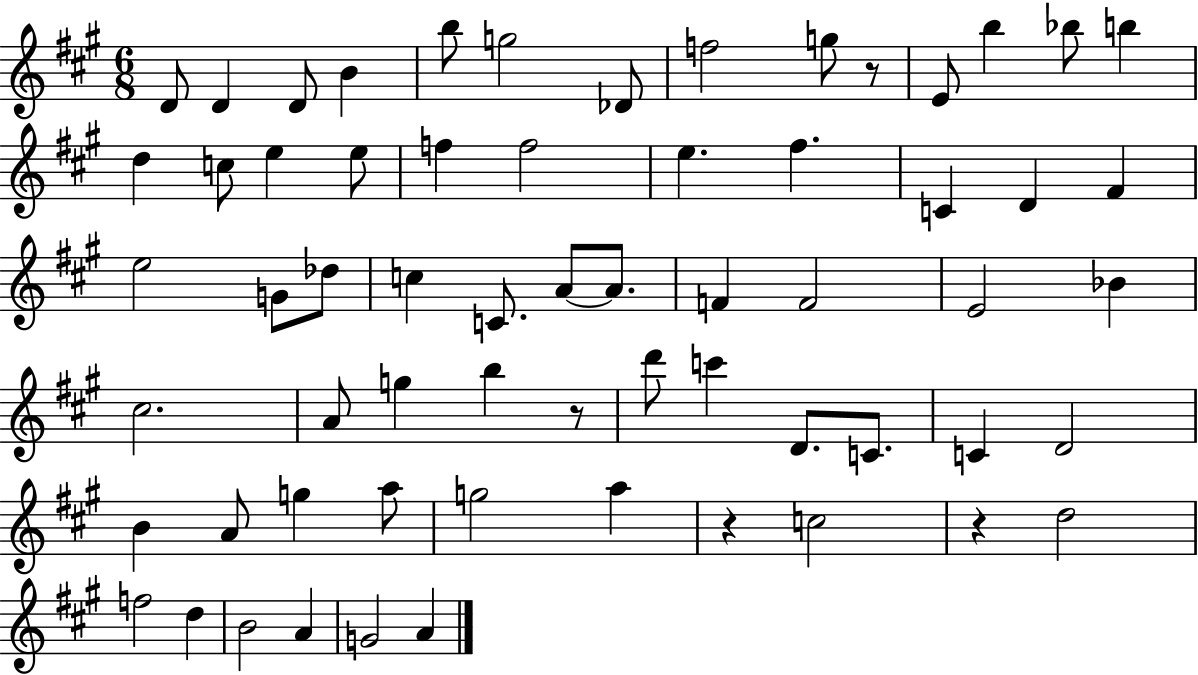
D4/e D4/q D4/e B4/q B5/e G5/h Db4/e F5/h G5/e R/e E4/e B5/q Bb5/e B5/q D5/q C5/e E5/q E5/e F5/q F5/h E5/q. F#5/q. C4/q D4/q F#4/q E5/h G4/e Db5/e C5/q C4/e. A4/e A4/e. F4/q F4/h E4/h Bb4/q C#5/h. A4/e G5/q B5/q R/e D6/e C6/q D4/e. C4/e. C4/q D4/h B4/q A4/e G5/q A5/e G5/h A5/q R/q C5/h R/q D5/h F5/h D5/q B4/h A4/q G4/h A4/q